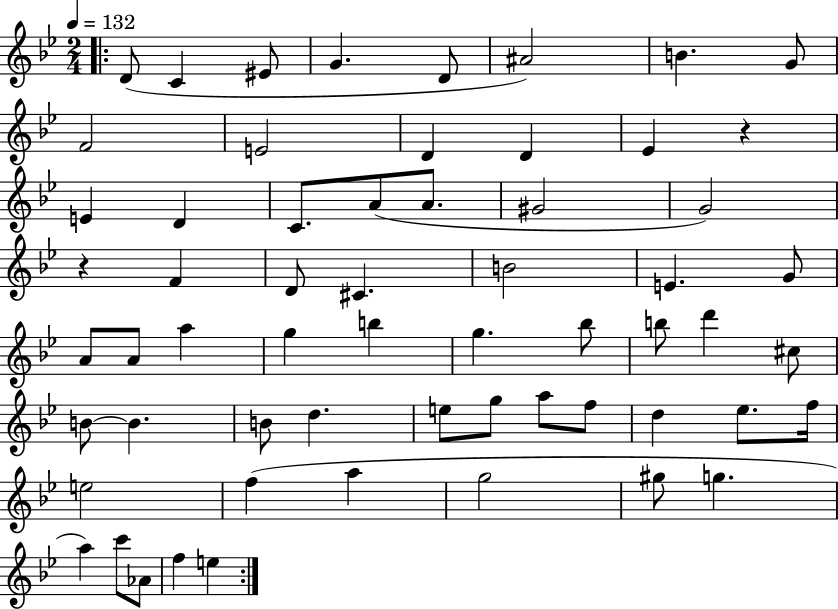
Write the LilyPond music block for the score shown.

{
  \clef treble
  \numericTimeSignature
  \time 2/4
  \key bes \major
  \tempo 4 = 132
  \repeat volta 2 { \bar ".|:" d'8( c'4 eis'8 | g'4. d'8 | ais'2) | b'4. g'8 | \break f'2 | e'2 | d'4 d'4 | ees'4 r4 | \break e'4 d'4 | c'8. a'8( a'8. | gis'2 | g'2) | \break r4 f'4 | d'8 cis'4. | b'2 | e'4. g'8 | \break a'8 a'8 a''4 | g''4 b''4 | g''4. bes''8 | b''8 d'''4 cis''8 | \break b'8~ b'4. | b'8 d''4. | e''8 g''8 a''8 f''8 | d''4 ees''8. f''16 | \break e''2 | f''4( a''4 | g''2 | gis''8 g''4. | \break a''4) c'''8 aes'8 | f''4 e''4 | }
}